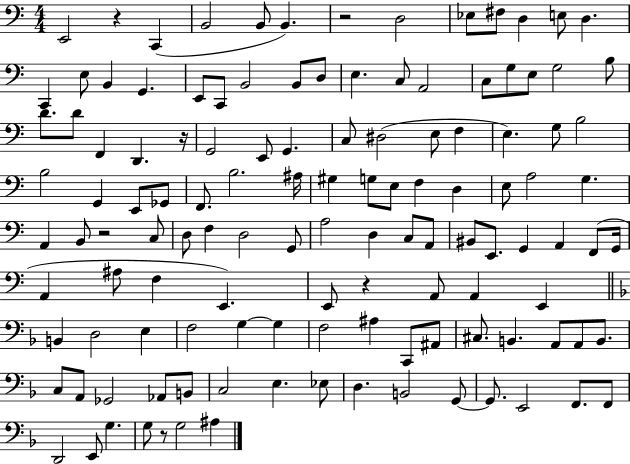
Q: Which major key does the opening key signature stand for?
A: C major